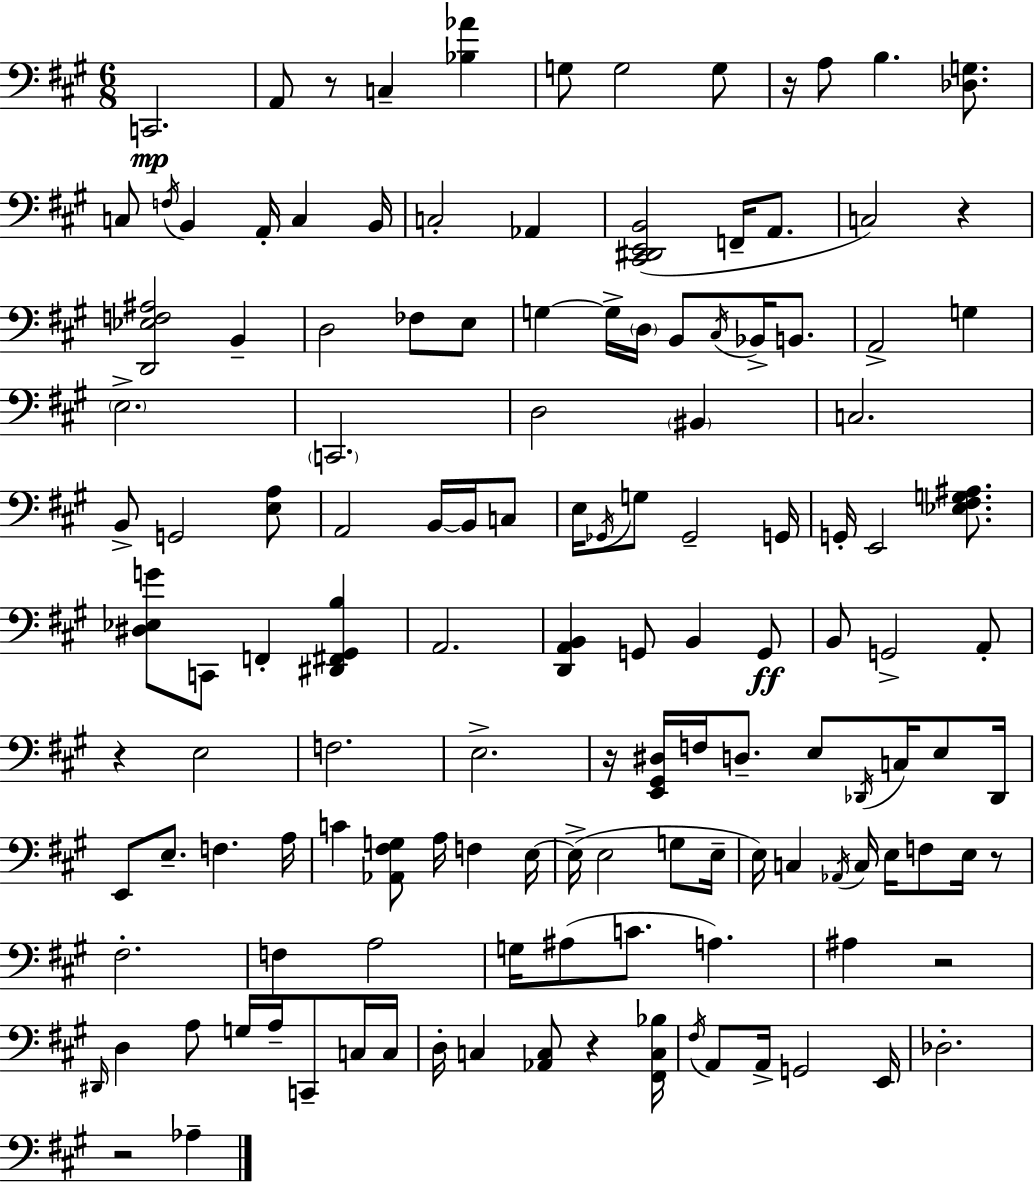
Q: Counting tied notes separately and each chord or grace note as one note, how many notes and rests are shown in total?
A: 135